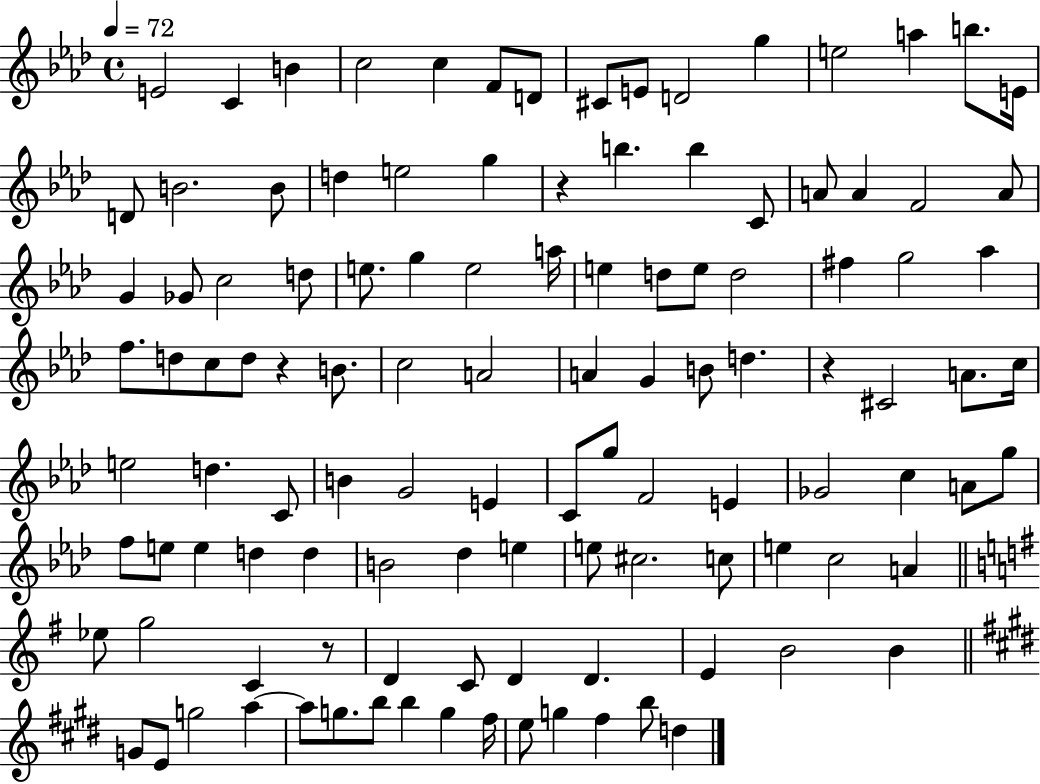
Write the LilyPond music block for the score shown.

{
  \clef treble
  \time 4/4
  \defaultTimeSignature
  \key aes \major
  \tempo 4 = 72
  e'2 c'4 b'4 | c''2 c''4 f'8 d'8 | cis'8 e'8 d'2 g''4 | e''2 a''4 b''8. e'16 | \break d'8 b'2. b'8 | d''4 e''2 g''4 | r4 b''4. b''4 c'8 | a'8 a'4 f'2 a'8 | \break g'4 ges'8 c''2 d''8 | e''8. g''4 e''2 a''16 | e''4 d''8 e''8 d''2 | fis''4 g''2 aes''4 | \break f''8. d''8 c''8 d''8 r4 b'8. | c''2 a'2 | a'4 g'4 b'8 d''4. | r4 cis'2 a'8. c''16 | \break e''2 d''4. c'8 | b'4 g'2 e'4 | c'8 g''8 f'2 e'4 | ges'2 c''4 a'8 g''8 | \break f''8 e''8 e''4 d''4 d''4 | b'2 des''4 e''4 | e''8 cis''2. c''8 | e''4 c''2 a'4 | \break \bar "||" \break \key e \minor ees''8 g''2 c'4 r8 | d'4 c'8 d'4 d'4. | e'4 b'2 b'4 | \bar "||" \break \key e \major g'8 e'8 g''2 a''4~ | a''8 g''8. b''8 b''4 g''4 fis''16 | e''8 g''4 fis''4 b''8 d''4 | \bar "|."
}